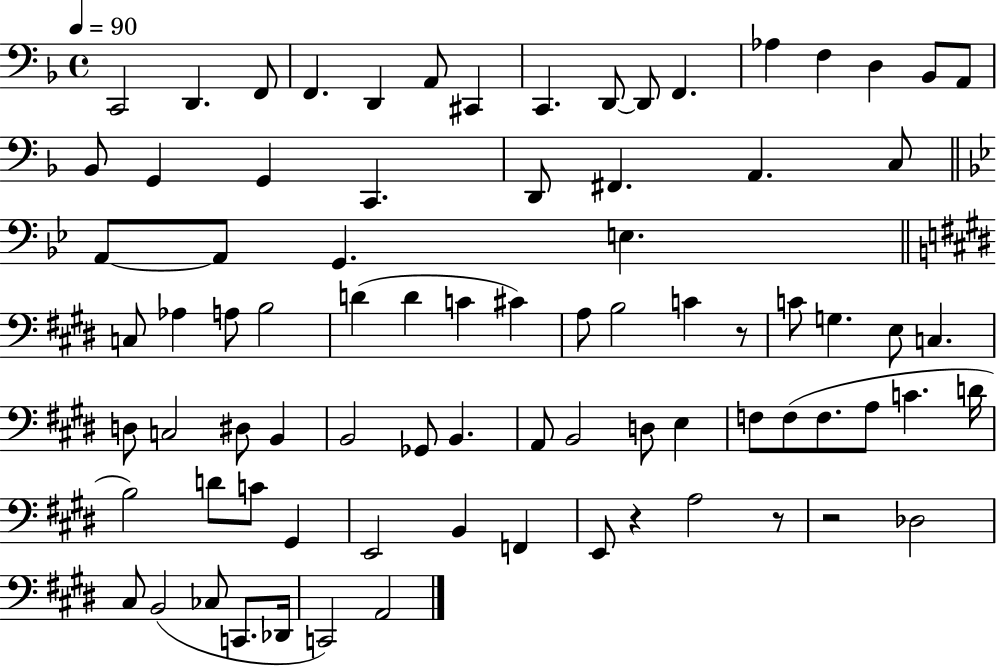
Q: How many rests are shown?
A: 4